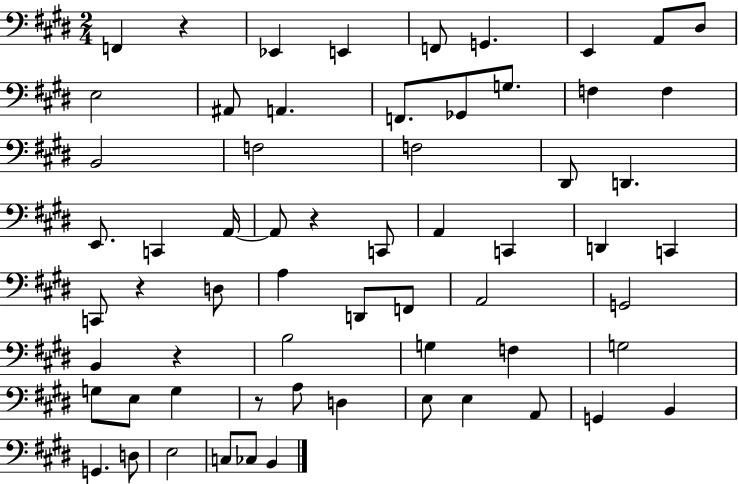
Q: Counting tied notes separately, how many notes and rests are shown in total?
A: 63